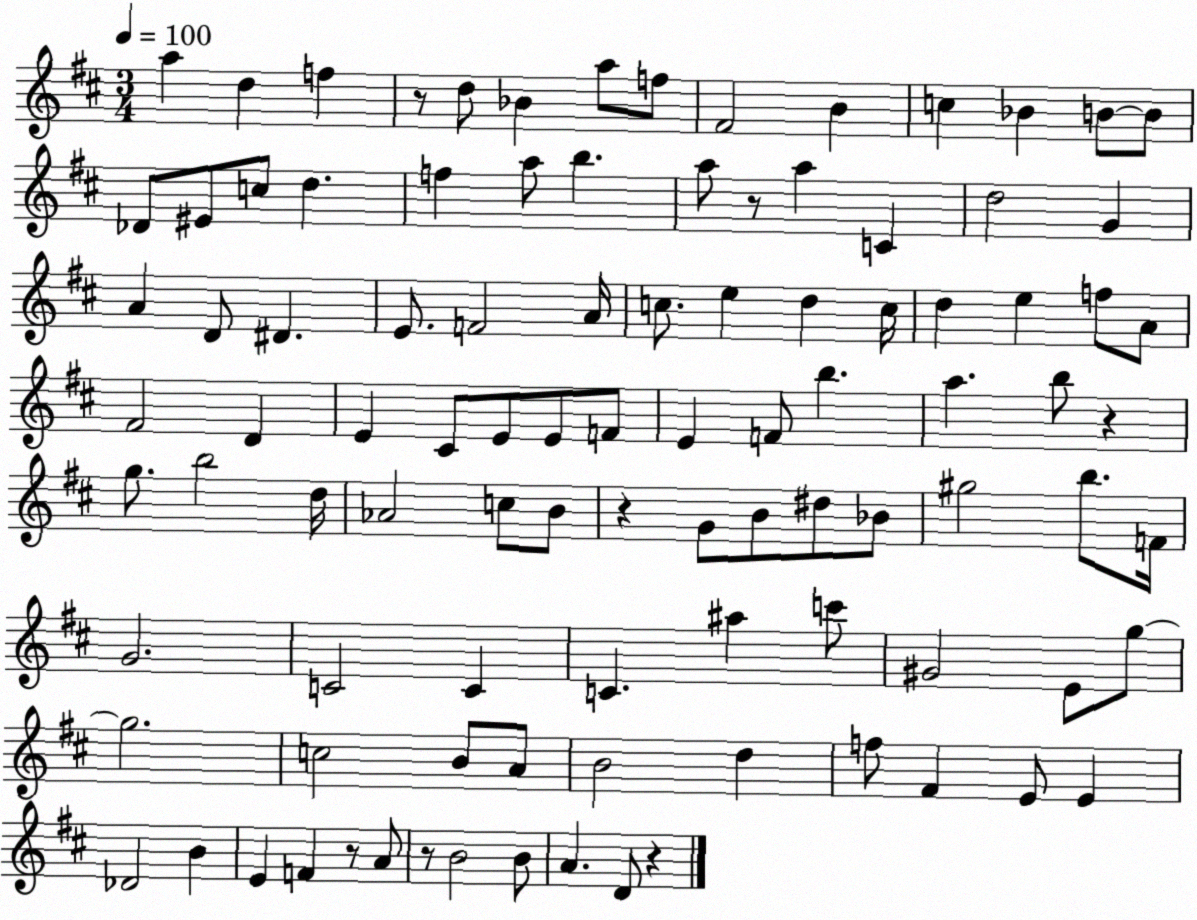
X:1
T:
M:3/4
L:1/8
Q:1/4=100
K:D
a2 d2 =f2 | z d _B2 a =f | F4 B2 | =c2 _B2 =B- =B |
_D ^E =c =d3 | =f2 a b3 | a z a2 =C2 | d4 G2 |
A2 D ^D3 | E3/2 =F4 A/2 | =c3/2 e2 d2 =c/2 | d2 e2 =f A |
F4 D2 | E2 C E E =F | E2 =F b3 | a3 b z2 |
g3/2 b4 d/2 | _A4 =c B | z2 G B ^d _B | ^g4 b3/2 =F/2 |
G6 | =C4 =C2 | =C3 ^a2 =c' | ^G4 E =g- |
g6 | =c4 B A | B4 d2 | =f ^F2 E E2 |
_D4 B2 | E2 =F2 z A | z B4 B | A3 D z2 |]